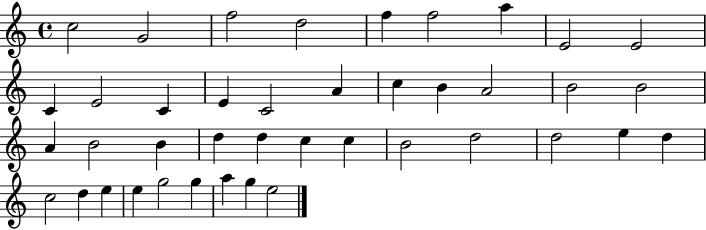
{
  \clef treble
  \time 4/4
  \defaultTimeSignature
  \key c \major
  c''2 g'2 | f''2 d''2 | f''4 f''2 a''4 | e'2 e'2 | \break c'4 e'2 c'4 | e'4 c'2 a'4 | c''4 b'4 a'2 | b'2 b'2 | \break a'4 b'2 b'4 | d''4 d''4 c''4 c''4 | b'2 d''2 | d''2 e''4 d''4 | \break c''2 d''4 e''4 | e''4 g''2 g''4 | a''4 g''4 e''2 | \bar "|."
}